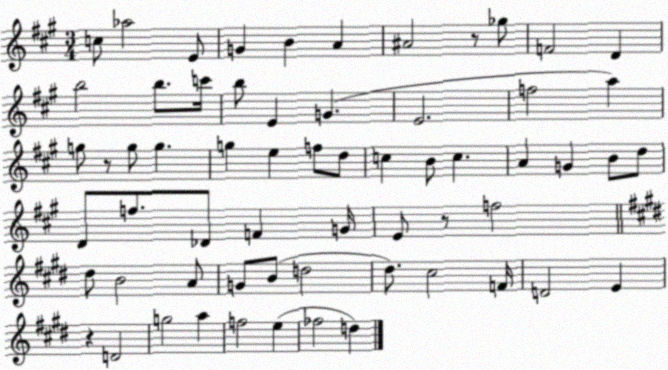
X:1
T:
M:3/4
L:1/8
K:A
=c _a4 E | =G2 B2 A2 | ^A4 z _g | =F4 D2 |
b4 b3/2 =c'/2 | b E2 (=G3 | E6 | =f4 a2) |
=g z =g =g3 | =g2 e2 =f d | =c2 B =c3 | A2 =G2 B d |
D =f3/2 _D =F2 =G/2 | E z =f4 ||
K:E
d B4 A | =G (B =d4 | d3/2) c4 =F/2 | =D4 E2 |
z2 =D4 | =g4 a2 | =f4 (e2 | _f4 =d2) |]